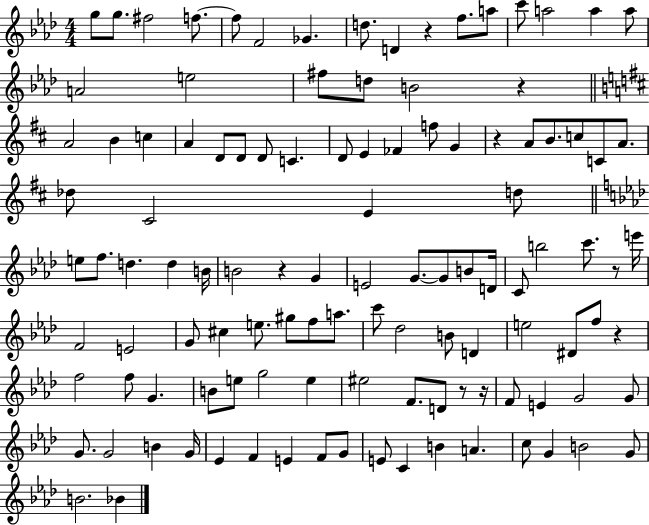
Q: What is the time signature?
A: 4/4